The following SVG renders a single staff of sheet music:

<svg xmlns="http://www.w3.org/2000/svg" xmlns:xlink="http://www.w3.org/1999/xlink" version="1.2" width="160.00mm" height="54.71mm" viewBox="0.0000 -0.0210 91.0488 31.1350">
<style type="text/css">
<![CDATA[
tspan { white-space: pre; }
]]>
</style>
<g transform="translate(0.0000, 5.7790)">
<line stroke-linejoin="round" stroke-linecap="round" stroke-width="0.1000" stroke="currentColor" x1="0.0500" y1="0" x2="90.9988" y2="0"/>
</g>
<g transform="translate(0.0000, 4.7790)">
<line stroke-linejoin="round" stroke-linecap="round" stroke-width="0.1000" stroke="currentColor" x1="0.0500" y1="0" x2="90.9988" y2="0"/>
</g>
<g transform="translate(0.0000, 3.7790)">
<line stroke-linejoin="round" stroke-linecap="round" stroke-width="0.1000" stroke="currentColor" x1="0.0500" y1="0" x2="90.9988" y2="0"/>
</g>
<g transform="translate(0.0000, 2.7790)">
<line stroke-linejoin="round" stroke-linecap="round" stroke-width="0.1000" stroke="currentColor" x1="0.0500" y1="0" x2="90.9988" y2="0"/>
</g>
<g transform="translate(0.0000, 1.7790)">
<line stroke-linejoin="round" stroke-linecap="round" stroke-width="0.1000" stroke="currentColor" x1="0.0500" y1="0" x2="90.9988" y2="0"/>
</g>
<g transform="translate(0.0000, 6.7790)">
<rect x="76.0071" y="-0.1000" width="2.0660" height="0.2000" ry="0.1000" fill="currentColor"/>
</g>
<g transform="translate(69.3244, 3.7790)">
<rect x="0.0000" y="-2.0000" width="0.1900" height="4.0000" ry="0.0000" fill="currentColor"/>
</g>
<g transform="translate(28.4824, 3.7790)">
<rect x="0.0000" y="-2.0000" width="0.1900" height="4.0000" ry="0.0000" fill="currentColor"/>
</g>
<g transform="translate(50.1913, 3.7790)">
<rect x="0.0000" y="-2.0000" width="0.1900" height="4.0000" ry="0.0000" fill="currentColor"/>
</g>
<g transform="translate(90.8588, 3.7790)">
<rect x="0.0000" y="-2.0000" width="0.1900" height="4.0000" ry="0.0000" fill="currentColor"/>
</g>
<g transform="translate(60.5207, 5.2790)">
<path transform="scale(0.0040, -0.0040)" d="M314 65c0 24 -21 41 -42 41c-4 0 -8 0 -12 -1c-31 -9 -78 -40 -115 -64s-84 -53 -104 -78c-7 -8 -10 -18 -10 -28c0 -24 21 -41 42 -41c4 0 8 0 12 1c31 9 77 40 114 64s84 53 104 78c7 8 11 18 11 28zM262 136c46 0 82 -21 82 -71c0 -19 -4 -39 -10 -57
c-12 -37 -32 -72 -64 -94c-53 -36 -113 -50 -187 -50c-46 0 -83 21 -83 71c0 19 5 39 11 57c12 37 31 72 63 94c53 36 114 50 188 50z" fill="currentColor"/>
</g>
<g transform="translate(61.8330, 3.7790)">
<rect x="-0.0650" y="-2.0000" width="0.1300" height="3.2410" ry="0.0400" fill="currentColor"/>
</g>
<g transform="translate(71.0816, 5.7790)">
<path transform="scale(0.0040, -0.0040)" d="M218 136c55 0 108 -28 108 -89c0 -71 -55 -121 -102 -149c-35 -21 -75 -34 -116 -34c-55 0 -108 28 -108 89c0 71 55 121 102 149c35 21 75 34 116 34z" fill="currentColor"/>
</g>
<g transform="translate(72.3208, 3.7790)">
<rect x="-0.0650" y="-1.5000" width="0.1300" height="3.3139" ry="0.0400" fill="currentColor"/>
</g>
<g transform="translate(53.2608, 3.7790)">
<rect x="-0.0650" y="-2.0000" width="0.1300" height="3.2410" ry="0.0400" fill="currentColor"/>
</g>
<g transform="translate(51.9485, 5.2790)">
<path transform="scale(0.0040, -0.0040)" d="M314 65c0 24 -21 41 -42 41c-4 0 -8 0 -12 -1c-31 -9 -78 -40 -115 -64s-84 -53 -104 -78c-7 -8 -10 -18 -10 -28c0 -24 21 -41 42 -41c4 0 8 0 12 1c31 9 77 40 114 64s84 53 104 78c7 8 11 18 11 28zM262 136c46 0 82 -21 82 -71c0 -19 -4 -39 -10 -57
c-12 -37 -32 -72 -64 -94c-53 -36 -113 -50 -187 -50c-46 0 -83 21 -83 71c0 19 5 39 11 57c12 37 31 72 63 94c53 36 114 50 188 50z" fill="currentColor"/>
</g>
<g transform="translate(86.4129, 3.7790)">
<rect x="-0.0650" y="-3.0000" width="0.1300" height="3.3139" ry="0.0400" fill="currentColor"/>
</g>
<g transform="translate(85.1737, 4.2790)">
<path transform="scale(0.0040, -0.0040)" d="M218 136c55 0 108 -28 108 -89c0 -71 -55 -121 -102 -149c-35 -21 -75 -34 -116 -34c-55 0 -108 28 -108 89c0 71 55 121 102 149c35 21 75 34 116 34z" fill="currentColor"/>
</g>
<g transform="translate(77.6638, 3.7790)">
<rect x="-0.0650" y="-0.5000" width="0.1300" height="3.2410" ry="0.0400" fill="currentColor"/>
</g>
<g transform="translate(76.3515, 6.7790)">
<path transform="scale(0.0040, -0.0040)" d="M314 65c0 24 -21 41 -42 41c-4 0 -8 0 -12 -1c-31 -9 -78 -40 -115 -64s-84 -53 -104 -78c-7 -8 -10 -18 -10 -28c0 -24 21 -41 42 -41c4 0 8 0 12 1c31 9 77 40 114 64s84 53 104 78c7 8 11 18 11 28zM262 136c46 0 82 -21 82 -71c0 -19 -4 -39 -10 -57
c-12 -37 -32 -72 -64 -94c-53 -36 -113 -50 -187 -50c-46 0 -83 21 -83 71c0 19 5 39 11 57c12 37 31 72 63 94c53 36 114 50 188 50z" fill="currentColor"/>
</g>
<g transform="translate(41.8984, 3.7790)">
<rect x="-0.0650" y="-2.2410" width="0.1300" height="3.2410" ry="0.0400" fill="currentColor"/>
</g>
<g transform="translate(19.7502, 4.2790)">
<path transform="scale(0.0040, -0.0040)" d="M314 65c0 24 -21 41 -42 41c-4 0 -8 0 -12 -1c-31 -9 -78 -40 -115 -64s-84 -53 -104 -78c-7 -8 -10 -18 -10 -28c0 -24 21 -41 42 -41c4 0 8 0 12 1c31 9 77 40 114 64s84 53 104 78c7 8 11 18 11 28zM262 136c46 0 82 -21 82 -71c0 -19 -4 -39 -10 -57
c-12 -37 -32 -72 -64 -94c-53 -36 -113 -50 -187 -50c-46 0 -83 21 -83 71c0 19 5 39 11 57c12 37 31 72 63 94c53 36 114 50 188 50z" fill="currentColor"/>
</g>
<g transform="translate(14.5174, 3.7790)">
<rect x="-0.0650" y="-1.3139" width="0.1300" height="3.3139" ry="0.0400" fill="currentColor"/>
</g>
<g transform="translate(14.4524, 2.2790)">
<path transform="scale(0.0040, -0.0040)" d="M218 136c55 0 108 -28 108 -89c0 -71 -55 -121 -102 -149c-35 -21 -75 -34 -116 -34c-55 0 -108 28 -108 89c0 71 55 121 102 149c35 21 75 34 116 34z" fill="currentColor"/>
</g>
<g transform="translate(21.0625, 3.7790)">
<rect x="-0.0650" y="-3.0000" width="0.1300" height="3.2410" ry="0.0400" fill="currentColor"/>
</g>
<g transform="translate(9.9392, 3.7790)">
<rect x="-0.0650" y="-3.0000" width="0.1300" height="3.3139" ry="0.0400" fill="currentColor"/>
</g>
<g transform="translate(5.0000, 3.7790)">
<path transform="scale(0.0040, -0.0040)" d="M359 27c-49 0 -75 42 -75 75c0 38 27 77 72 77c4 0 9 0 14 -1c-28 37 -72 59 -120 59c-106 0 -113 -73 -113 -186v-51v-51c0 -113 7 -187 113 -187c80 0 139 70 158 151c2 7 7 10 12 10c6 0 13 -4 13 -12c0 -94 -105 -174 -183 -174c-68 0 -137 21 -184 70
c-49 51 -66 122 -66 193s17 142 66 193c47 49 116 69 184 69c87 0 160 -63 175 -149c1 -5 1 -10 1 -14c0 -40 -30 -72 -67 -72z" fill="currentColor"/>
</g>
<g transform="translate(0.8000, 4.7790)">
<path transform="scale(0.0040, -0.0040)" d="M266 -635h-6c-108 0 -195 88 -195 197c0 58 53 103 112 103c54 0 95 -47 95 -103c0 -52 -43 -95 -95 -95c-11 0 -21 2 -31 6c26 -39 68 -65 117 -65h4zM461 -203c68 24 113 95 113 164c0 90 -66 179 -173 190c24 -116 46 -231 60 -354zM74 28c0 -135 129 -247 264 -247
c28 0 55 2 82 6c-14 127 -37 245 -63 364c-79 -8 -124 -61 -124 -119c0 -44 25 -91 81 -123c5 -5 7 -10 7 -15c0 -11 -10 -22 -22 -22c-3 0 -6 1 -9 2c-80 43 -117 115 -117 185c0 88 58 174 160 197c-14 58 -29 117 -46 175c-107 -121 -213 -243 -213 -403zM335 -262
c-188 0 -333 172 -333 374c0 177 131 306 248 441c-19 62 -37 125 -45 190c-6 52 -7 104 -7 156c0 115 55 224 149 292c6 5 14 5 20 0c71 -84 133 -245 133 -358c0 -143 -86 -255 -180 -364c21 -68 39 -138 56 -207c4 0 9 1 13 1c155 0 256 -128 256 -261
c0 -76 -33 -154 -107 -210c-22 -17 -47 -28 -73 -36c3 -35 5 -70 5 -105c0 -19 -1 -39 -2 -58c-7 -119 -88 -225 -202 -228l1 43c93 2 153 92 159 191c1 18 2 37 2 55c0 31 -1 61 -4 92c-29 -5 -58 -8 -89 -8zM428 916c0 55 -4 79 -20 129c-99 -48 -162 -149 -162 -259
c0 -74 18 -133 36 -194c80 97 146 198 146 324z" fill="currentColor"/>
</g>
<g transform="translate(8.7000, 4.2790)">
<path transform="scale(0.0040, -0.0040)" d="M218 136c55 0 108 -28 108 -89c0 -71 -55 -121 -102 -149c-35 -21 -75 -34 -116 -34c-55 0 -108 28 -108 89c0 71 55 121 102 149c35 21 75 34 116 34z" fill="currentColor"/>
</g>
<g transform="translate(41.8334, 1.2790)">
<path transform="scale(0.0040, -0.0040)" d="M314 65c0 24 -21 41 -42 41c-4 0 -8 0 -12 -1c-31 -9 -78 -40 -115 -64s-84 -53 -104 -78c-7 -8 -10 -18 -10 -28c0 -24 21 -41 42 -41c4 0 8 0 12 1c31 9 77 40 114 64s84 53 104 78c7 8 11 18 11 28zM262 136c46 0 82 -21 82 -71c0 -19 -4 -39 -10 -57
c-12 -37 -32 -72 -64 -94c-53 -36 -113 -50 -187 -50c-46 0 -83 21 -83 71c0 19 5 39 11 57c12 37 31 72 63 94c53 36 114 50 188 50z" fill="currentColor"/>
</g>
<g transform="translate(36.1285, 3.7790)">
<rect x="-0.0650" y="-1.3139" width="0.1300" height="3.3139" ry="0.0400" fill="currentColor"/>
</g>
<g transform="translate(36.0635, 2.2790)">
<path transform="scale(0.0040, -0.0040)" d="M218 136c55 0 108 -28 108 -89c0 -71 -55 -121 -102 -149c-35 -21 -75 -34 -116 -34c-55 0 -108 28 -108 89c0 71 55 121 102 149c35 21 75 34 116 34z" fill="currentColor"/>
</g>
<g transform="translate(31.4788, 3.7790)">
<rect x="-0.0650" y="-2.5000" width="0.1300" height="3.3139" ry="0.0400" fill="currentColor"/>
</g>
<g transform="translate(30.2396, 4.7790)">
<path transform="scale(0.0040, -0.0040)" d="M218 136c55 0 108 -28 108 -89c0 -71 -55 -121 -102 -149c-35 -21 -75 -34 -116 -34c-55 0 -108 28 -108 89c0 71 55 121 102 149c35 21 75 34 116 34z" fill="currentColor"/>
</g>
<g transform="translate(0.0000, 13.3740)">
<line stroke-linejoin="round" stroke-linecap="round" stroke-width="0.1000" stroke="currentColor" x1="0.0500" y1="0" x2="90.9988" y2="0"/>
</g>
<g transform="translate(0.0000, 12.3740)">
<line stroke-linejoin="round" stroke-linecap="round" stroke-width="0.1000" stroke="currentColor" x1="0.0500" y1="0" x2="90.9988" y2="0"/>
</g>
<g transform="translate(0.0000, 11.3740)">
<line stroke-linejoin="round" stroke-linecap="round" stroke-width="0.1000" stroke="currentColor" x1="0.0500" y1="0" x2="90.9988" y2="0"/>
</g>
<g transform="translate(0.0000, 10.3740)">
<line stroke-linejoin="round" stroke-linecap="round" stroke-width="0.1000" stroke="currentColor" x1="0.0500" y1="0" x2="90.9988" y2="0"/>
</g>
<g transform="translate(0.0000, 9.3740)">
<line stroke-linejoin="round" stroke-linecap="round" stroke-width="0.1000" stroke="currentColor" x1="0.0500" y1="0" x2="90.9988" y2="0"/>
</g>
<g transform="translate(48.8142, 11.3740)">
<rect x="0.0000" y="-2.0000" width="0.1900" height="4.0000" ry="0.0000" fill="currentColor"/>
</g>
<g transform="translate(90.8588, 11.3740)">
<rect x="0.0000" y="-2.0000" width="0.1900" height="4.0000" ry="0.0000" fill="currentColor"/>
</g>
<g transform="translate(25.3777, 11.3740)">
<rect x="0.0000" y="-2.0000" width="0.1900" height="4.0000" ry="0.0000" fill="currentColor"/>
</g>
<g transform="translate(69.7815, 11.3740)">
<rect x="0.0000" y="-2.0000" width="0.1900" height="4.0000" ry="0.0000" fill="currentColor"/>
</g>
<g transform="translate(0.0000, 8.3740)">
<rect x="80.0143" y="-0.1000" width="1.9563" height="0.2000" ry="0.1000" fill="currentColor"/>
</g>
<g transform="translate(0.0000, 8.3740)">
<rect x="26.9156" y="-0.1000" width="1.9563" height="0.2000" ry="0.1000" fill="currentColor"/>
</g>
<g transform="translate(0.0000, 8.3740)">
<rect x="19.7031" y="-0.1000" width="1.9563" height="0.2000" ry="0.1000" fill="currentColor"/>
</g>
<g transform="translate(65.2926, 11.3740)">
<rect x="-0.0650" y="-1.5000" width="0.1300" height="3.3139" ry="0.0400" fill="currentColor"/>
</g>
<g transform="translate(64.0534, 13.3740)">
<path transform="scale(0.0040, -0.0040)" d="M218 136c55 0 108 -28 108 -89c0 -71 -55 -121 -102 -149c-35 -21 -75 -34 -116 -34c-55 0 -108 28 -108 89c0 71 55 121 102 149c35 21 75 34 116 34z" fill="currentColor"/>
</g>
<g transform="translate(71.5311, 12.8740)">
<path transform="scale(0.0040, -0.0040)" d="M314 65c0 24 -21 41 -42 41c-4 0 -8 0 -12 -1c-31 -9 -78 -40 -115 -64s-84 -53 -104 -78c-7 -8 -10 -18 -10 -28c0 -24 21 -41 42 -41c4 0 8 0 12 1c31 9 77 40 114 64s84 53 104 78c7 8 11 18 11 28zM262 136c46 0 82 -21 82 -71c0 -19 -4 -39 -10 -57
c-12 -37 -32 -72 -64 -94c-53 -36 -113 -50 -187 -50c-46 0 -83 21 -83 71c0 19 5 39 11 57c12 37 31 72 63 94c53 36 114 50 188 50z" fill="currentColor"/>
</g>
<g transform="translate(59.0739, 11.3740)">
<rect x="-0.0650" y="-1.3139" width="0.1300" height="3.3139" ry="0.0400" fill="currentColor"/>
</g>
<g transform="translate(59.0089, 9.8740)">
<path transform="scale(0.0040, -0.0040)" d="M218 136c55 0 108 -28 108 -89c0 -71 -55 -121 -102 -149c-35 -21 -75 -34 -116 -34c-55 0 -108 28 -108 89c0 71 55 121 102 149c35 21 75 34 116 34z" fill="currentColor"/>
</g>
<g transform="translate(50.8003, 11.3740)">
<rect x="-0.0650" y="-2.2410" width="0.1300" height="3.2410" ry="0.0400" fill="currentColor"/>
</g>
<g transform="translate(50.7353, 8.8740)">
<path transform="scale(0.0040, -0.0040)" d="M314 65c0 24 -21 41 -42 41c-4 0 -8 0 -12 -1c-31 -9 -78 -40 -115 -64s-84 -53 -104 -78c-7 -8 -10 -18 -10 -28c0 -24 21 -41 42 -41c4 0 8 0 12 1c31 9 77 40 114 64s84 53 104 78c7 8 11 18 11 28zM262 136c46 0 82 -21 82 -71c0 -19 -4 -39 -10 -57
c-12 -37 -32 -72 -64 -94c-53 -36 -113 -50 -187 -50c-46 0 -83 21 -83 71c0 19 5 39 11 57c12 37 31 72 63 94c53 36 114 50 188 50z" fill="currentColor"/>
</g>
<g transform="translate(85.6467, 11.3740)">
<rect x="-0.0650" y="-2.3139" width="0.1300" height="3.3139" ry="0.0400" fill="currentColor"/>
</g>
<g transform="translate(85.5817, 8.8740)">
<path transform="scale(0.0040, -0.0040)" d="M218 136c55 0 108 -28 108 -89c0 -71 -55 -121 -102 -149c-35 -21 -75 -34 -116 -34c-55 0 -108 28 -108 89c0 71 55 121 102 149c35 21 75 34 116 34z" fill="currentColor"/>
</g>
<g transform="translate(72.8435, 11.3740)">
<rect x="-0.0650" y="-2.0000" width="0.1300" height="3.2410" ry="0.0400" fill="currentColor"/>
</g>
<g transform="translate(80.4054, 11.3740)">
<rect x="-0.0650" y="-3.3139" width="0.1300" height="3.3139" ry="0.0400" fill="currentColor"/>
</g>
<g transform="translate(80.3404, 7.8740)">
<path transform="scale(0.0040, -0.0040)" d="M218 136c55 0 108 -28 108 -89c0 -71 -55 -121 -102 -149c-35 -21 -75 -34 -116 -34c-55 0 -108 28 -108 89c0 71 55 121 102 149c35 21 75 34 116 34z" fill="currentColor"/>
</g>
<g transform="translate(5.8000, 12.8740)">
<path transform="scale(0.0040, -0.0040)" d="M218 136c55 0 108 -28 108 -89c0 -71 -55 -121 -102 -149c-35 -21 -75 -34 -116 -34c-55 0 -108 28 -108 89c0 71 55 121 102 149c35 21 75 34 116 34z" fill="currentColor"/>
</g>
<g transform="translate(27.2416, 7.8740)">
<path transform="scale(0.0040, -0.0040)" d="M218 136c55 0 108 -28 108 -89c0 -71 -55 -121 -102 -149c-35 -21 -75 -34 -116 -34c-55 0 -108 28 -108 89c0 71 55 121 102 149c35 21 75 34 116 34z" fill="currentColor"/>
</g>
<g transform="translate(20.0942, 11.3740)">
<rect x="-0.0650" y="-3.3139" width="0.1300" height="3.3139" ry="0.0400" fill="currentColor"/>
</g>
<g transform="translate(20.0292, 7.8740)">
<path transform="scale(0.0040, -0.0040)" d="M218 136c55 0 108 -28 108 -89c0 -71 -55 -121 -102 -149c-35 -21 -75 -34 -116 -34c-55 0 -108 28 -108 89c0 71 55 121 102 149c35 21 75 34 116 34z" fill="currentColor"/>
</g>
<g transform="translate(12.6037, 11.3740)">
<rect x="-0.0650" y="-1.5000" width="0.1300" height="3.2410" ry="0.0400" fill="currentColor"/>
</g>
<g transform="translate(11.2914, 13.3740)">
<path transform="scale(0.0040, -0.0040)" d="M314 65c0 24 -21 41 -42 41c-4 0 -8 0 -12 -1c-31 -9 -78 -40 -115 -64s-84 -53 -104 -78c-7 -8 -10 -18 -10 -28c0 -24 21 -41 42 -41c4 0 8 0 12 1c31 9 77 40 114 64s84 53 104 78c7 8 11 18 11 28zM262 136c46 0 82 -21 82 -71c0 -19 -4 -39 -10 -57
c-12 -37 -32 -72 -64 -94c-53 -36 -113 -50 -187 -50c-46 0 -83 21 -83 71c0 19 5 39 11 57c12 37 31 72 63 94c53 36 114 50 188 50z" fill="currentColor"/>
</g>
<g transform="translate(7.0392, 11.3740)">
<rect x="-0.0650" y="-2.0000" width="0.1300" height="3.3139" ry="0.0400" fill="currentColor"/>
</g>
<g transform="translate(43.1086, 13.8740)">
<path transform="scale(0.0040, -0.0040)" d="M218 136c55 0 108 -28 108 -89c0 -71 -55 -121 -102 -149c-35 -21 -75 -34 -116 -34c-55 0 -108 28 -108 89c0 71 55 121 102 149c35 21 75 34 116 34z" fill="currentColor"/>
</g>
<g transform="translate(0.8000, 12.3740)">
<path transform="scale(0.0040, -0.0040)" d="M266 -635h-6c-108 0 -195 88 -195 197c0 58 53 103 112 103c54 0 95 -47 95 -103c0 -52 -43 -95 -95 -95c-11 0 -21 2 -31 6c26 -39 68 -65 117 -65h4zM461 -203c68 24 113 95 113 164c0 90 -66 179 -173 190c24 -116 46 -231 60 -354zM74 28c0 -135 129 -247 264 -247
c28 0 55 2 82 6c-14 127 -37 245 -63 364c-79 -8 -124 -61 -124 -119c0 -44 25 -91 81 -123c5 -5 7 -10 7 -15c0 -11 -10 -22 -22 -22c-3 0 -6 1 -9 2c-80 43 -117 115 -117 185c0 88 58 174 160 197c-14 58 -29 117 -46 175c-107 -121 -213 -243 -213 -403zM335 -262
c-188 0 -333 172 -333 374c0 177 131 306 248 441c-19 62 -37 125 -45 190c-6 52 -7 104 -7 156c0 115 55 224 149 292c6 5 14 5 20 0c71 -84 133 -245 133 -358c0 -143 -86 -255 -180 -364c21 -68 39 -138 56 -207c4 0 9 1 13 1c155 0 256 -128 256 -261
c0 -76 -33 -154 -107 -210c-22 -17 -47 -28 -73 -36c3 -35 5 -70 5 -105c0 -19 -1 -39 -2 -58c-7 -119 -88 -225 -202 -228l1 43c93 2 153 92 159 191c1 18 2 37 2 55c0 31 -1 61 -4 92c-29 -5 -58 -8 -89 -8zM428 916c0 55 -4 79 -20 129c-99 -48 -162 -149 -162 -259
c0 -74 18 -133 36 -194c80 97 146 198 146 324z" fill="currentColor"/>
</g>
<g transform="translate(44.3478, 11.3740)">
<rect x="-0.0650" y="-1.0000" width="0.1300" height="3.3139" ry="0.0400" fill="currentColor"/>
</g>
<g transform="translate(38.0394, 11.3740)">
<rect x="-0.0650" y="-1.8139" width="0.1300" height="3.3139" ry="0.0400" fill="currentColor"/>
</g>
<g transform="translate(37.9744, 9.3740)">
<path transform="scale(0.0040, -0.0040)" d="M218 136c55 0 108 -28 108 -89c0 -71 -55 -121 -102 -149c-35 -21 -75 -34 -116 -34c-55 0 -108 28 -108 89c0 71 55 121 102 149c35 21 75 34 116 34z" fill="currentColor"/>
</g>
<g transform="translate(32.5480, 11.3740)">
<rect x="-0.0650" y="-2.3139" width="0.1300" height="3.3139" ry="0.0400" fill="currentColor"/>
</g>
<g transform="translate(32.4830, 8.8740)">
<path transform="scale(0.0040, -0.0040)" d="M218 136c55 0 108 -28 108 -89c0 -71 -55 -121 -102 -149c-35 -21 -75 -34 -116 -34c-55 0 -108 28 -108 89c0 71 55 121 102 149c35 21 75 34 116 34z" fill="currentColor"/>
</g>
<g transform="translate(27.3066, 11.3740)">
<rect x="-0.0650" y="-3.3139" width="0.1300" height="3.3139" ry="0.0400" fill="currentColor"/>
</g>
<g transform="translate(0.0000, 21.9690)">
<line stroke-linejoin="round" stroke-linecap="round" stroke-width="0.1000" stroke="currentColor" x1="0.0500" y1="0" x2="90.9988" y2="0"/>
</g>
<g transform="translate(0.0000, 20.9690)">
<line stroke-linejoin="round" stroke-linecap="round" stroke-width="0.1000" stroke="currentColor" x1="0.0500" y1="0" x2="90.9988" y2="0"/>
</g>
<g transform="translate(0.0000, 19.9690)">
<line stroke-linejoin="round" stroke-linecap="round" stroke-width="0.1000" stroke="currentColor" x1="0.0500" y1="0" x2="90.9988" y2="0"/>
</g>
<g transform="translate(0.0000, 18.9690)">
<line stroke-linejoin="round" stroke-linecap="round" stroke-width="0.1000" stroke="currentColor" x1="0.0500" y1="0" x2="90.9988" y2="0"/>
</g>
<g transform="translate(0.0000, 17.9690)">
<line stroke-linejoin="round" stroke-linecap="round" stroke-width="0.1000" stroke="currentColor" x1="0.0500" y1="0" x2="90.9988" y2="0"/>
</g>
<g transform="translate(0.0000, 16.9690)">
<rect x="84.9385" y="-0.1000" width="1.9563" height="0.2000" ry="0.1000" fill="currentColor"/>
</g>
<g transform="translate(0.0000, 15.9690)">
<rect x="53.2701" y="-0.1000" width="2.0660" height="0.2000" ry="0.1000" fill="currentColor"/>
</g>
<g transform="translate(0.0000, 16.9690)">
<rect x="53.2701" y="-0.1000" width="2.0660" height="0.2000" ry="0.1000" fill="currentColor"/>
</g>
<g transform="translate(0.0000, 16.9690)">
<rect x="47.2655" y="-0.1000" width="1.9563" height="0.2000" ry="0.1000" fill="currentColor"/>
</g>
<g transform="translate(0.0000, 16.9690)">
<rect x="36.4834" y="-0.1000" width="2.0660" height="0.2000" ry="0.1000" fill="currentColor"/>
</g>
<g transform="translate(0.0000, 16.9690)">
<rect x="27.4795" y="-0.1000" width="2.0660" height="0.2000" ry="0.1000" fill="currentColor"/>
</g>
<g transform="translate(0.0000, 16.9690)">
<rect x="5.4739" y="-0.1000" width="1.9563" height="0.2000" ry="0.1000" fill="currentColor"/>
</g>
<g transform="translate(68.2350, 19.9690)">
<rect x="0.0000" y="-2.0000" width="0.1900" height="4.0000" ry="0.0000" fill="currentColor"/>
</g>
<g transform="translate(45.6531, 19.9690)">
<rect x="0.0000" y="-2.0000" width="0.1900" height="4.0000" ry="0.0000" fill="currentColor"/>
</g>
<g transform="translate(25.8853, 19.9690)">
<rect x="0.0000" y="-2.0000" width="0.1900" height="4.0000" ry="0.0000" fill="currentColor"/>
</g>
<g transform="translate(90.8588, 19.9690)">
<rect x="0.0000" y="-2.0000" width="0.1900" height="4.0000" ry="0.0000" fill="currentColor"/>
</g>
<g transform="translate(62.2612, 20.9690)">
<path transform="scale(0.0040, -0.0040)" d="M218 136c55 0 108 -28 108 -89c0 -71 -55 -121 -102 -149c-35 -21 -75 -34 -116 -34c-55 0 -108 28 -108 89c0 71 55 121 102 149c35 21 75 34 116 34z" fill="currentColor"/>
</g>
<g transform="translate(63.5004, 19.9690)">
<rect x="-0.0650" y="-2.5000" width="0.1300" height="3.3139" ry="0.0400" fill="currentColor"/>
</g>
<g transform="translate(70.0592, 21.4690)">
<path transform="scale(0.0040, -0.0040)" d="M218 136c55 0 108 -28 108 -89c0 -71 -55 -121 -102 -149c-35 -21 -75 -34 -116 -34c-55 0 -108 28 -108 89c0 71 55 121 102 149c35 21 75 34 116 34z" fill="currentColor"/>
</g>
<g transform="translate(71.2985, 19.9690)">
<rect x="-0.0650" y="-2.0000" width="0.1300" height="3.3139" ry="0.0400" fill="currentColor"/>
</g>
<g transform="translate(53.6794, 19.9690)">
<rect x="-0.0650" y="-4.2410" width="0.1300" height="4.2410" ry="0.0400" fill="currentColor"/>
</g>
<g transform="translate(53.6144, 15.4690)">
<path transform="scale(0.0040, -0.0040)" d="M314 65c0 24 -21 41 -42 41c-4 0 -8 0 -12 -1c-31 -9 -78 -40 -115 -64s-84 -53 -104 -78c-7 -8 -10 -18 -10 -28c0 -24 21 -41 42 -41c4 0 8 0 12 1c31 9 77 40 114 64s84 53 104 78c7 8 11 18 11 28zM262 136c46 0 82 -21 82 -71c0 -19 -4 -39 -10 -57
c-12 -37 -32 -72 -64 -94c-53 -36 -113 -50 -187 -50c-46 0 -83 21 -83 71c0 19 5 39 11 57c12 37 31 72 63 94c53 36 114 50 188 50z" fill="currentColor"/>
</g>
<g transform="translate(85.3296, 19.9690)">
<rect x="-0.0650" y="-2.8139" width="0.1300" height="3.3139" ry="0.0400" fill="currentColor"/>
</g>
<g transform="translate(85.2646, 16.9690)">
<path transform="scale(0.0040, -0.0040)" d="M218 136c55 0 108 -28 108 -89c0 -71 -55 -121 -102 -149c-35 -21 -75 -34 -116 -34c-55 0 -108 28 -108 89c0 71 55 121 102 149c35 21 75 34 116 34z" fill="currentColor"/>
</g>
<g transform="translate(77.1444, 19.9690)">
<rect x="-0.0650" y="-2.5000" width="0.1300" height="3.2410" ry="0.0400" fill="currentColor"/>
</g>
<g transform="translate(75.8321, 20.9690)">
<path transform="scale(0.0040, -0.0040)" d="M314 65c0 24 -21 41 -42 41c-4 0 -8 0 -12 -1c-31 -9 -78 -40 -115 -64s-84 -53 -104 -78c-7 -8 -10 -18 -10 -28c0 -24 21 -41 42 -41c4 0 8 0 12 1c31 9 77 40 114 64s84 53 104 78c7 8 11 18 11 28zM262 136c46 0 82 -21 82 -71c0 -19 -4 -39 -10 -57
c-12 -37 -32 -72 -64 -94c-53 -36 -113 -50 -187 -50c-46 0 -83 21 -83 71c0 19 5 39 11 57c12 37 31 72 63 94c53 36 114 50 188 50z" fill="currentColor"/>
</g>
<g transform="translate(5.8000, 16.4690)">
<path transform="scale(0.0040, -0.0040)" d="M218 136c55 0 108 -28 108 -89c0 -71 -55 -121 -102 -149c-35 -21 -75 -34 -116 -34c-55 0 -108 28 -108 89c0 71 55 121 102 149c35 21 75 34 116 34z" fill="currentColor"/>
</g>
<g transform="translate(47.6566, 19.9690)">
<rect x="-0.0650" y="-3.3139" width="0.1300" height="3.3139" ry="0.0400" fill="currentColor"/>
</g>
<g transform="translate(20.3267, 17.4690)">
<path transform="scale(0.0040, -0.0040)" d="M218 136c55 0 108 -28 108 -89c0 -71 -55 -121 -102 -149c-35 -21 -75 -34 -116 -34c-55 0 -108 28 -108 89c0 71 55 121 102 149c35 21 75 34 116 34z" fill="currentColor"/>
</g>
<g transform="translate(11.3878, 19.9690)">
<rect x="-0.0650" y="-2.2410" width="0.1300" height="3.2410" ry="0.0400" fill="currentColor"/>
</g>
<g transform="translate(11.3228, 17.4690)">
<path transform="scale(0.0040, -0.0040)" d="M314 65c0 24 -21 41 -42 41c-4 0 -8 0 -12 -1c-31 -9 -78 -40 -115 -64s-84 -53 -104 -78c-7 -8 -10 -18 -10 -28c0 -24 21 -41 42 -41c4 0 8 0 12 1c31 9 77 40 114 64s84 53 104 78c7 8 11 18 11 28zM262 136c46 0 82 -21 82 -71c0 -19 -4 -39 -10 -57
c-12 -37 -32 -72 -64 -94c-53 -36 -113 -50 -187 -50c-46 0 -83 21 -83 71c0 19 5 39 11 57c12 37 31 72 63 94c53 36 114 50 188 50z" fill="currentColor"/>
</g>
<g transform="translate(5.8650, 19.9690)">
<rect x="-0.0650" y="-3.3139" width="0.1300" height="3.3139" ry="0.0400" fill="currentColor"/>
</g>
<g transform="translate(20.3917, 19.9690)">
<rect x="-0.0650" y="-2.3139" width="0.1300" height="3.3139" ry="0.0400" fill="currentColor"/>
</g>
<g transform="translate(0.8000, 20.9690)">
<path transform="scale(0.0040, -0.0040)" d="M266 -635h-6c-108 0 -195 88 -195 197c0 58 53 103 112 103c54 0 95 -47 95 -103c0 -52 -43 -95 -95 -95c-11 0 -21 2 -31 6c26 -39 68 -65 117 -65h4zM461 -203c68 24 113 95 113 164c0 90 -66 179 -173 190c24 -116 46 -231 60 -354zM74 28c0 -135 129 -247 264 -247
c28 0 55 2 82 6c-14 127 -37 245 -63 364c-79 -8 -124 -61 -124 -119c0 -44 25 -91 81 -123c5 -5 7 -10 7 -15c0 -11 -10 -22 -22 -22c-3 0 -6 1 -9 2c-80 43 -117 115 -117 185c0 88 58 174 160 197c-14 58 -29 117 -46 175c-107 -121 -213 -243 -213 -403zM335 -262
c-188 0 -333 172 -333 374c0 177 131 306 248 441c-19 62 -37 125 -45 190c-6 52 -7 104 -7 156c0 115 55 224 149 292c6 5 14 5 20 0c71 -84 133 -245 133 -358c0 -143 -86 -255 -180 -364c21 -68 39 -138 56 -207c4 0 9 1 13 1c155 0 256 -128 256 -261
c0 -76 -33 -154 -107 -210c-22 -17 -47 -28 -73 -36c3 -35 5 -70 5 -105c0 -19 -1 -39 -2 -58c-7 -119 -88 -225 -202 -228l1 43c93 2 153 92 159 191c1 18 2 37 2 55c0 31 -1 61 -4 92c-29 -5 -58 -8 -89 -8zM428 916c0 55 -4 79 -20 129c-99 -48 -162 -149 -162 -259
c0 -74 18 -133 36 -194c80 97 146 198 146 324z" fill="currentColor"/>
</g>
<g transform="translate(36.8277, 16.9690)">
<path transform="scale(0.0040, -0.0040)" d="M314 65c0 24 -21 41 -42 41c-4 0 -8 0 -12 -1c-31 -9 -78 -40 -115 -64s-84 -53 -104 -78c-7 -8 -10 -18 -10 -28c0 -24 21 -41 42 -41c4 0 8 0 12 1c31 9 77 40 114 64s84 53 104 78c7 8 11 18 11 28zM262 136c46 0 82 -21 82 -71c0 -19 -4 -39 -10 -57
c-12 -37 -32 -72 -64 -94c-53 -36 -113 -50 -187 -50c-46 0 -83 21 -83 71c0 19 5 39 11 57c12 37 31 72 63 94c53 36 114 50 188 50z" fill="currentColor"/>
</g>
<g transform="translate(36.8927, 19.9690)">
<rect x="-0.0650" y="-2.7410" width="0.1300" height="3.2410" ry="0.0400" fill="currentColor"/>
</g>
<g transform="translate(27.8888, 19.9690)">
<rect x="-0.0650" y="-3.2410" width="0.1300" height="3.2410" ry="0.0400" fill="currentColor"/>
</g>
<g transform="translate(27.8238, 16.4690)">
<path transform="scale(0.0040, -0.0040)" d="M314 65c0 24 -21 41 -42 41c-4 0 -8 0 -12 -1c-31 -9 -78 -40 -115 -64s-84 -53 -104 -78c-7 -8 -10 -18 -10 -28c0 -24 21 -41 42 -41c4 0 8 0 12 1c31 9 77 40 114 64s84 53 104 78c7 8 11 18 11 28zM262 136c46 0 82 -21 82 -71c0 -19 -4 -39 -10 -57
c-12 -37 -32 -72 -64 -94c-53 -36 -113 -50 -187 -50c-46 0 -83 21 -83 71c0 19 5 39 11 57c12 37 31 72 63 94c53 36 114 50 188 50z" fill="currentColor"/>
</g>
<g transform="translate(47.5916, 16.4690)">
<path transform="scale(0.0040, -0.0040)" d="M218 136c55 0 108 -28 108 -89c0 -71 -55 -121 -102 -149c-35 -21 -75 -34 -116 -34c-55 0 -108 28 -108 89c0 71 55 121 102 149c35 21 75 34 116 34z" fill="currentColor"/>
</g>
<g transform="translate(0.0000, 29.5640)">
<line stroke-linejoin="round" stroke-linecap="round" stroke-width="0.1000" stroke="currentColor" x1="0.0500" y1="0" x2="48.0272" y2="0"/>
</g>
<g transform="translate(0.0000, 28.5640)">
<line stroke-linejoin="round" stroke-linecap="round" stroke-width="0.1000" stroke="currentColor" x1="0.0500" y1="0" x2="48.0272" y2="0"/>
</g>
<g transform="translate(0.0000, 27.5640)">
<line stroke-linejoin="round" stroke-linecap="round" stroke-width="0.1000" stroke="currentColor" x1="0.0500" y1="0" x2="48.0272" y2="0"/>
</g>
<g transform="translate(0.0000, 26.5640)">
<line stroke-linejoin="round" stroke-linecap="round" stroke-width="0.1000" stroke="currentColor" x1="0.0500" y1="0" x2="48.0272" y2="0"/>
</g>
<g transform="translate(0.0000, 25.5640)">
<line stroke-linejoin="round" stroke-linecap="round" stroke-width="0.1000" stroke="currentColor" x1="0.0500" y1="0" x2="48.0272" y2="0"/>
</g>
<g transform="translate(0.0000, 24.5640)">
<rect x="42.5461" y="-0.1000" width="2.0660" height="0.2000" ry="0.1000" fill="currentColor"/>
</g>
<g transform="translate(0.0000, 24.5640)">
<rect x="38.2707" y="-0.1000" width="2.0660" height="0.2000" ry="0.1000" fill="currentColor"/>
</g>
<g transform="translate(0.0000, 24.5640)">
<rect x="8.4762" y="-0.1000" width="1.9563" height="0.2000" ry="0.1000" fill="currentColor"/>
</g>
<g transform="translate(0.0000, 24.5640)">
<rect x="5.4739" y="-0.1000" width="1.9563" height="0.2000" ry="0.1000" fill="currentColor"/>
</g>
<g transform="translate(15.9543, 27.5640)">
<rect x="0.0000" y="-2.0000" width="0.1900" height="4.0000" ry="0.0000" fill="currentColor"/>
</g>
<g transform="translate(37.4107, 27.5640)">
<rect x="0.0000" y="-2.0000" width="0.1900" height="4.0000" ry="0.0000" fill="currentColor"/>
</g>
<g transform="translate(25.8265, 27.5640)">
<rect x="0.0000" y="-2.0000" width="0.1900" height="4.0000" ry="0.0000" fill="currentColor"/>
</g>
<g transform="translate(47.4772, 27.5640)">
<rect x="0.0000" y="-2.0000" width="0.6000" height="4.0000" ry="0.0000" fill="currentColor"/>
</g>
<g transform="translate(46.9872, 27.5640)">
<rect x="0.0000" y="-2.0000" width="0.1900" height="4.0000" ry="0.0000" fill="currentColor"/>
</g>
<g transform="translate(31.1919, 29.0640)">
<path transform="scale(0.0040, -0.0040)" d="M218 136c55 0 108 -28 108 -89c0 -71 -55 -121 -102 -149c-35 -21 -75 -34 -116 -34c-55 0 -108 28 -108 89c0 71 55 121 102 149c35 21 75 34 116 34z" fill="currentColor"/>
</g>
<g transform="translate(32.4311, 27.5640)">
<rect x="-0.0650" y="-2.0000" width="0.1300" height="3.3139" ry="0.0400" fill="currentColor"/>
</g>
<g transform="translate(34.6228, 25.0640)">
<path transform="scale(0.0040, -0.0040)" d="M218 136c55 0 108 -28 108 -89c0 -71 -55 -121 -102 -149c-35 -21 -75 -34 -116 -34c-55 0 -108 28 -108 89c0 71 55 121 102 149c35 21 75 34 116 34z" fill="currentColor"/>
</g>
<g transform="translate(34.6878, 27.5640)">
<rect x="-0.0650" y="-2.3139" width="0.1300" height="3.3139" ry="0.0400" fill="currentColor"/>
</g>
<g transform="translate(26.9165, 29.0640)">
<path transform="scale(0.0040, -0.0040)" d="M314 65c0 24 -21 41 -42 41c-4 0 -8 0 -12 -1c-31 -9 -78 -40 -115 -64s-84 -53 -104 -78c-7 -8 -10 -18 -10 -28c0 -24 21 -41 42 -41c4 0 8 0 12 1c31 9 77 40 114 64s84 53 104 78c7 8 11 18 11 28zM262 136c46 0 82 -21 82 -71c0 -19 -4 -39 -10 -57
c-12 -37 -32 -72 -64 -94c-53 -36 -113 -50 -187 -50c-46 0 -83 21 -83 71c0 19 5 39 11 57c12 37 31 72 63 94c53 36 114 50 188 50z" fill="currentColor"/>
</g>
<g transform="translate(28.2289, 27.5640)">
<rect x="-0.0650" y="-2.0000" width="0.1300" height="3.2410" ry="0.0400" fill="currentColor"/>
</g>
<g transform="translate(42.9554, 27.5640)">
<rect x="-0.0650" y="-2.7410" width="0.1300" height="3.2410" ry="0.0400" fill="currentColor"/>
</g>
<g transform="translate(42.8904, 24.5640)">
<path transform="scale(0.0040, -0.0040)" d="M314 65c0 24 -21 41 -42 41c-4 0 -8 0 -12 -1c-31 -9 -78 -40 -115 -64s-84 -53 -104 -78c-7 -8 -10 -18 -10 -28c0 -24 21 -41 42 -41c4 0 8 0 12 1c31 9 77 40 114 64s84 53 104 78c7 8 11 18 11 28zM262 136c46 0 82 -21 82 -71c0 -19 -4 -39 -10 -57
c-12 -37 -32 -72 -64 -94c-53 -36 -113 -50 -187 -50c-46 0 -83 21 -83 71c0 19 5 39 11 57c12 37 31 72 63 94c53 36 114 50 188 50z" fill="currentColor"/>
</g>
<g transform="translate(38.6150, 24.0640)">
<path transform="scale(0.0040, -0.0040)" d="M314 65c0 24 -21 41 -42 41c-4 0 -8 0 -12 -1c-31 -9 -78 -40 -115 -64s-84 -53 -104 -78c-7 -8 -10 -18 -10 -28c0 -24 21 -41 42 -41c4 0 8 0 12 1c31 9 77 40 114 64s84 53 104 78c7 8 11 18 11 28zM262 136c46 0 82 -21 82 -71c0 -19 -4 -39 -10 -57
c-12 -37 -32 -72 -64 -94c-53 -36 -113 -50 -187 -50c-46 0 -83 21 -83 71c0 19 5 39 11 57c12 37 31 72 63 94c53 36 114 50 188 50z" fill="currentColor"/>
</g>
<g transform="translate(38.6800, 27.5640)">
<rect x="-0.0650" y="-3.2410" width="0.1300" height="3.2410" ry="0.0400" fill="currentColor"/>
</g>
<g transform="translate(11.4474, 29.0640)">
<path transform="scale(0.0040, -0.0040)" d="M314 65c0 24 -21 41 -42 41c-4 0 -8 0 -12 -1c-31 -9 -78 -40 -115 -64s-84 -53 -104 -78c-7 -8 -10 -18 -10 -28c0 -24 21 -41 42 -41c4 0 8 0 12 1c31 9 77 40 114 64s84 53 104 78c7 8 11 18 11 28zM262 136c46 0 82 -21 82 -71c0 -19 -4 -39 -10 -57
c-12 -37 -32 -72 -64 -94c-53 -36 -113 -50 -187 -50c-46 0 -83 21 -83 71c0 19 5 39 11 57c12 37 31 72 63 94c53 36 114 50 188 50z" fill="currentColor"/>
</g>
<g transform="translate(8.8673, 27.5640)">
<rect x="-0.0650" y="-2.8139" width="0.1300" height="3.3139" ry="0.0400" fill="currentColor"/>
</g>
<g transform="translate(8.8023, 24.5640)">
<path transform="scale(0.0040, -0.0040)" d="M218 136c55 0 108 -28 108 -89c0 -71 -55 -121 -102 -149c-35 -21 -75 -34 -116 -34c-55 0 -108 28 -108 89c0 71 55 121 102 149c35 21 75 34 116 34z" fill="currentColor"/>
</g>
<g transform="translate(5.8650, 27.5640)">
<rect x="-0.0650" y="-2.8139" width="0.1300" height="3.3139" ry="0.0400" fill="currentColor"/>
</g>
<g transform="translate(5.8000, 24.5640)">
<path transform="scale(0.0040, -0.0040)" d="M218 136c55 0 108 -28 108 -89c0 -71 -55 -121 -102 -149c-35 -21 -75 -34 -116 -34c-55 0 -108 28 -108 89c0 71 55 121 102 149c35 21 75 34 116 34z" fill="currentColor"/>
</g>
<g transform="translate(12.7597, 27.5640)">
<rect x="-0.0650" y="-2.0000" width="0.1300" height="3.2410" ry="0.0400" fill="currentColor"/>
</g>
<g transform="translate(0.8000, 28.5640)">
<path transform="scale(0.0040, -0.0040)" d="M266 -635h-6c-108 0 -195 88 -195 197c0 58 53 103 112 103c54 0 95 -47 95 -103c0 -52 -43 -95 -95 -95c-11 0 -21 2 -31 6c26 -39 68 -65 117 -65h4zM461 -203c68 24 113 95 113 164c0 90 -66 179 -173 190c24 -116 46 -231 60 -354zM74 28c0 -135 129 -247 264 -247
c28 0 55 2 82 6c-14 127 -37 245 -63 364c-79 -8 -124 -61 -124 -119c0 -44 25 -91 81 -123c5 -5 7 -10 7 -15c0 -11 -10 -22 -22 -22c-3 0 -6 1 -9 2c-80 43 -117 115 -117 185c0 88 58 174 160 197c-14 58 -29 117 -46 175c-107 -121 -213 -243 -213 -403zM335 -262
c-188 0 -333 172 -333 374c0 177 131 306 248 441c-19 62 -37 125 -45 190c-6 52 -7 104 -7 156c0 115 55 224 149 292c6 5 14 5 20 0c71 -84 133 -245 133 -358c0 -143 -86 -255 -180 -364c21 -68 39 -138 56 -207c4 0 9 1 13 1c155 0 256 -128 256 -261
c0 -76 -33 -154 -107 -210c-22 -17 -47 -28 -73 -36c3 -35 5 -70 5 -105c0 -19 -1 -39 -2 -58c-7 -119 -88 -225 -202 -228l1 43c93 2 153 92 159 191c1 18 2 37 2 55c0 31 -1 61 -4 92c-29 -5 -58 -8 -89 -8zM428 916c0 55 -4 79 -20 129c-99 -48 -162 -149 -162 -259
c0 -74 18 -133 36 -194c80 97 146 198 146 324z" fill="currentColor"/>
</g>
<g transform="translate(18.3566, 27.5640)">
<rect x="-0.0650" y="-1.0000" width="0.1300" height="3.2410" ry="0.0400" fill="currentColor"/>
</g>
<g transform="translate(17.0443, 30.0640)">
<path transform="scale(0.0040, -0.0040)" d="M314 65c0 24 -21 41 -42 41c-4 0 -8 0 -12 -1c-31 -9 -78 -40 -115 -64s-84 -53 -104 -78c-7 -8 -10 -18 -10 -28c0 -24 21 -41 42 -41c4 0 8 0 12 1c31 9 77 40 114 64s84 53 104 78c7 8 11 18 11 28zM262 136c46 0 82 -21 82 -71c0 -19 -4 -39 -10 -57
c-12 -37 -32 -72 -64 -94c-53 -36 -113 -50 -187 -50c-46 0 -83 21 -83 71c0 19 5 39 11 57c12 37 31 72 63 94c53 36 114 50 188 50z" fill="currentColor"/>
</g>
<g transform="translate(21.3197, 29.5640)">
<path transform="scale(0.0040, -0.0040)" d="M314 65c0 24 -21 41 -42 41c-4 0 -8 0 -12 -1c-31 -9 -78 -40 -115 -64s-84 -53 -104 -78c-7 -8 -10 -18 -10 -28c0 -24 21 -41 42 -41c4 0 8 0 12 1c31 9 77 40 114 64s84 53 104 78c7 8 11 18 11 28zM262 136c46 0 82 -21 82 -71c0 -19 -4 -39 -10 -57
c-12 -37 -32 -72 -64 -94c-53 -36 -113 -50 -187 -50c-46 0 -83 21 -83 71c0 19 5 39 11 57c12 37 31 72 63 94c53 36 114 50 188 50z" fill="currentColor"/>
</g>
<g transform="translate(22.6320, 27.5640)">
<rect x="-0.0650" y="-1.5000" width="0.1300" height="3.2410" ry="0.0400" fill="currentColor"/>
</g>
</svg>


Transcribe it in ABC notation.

X:1
T:
M:C
L:1/8
K:C
A2 e2 A4 | G2 e2 g4 | F4 F4 | E2 C4 A2 |
F2 E4 b2 | b2 g2 f2 D2 | g4 e2 E2 | F4 b2 g2 |
b2 g4 g2 | b4 a4 | b2 d'4 G2 | F2 G4 a2 |
a2 a2 F4 | D4 E4 | F4 F2 g2 | b4 a4 |]